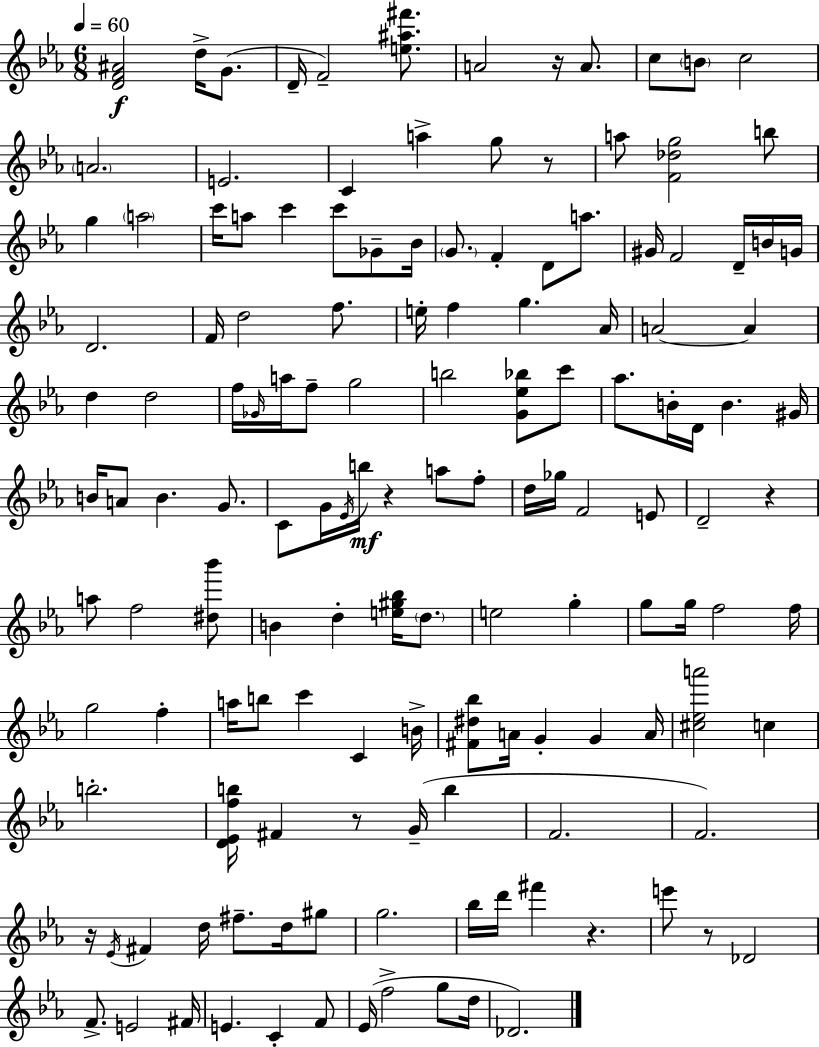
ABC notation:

X:1
T:
M:6/8
L:1/8
Q:1/4=60
K:Cm
!f![DF^A]4 !accent!d/2 (G3/2 | !tenuto!D/2 !tenuto!F4) [=e^a^f']3/2 | =A4 z/2 =A3/2 | c =B c4 |
=A6 | =E6 | C2 !accent!=a2 g z | =a [F_dg]4 =b |
g2 =a4 | c'/2 =a c'2 c' !tenuto!_G B/2 | G3/2 .F2 D =a3/2 | ^G/2 F4 !tenuto!D/2 =B/2 =G/2 |
D6 | F/2 d4 f3/2 | .=e/2 f2 g3 A/2 | =A4- =A2 |
d2 d4 | f/2 {_G/2} =a/2 !tenuto!f =g4 | =b4 [Ge_b] c' | a3/2 .=B/2 D/2 =B3 ^G/2 |
=B/2 =A =B3 G3/2 | C G/2 {/E/2} !mf!=b/2 z2 =a .f | d/2 _g/2 F4 =E | !tenuto!D4 z2 |
=a f4 [^db'] | =B2 .d2 [=e^g_b]/2 d3/2 | =e4 .g2 | g g/2 f4 f/2 |
g4 .f2 | =a/2 =b c'2 C2 !accent!=B/2 | [^F^db] =A/2 .G2 G2 =A/2 | [^ce=a']4 =c2 |
.=b6 | [DEf=b]/2 ^F2 z (!tenuto!G/2 =b2 | F6 | F6) |
z/2 {/E/2} ^F2 d/2 !tenuto!^f3/2 d/2 ^g | g6 | b/2 d'/2 ^f'2 z3 | =e' z _D4 |
!accent!F3/2 =E4 ^F/2 | =E3 .C2 F | (E/2 !accent!f4 g d/2 | _D6) |]